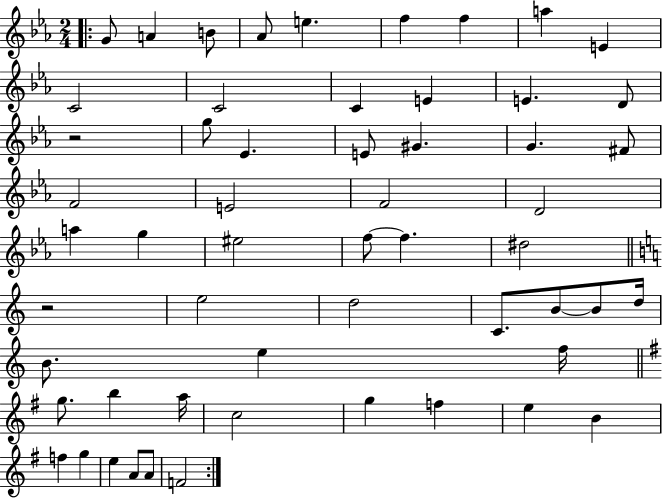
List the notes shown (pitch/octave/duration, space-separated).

G4/e A4/q B4/e Ab4/e E5/q. F5/q F5/q A5/q E4/q C4/h C4/h C4/q E4/q E4/q. D4/e R/h G5/e Eb4/q. E4/e G#4/q. G4/q. F#4/e F4/h E4/h F4/h D4/h A5/q G5/q E#5/h F5/e F5/q. D#5/h R/h E5/h D5/h C4/e. B4/e B4/e D5/s B4/e. E5/q F5/s G5/e. B5/q A5/s C5/h G5/q F5/q E5/q B4/q F5/q G5/q E5/q A4/e A4/e F4/h